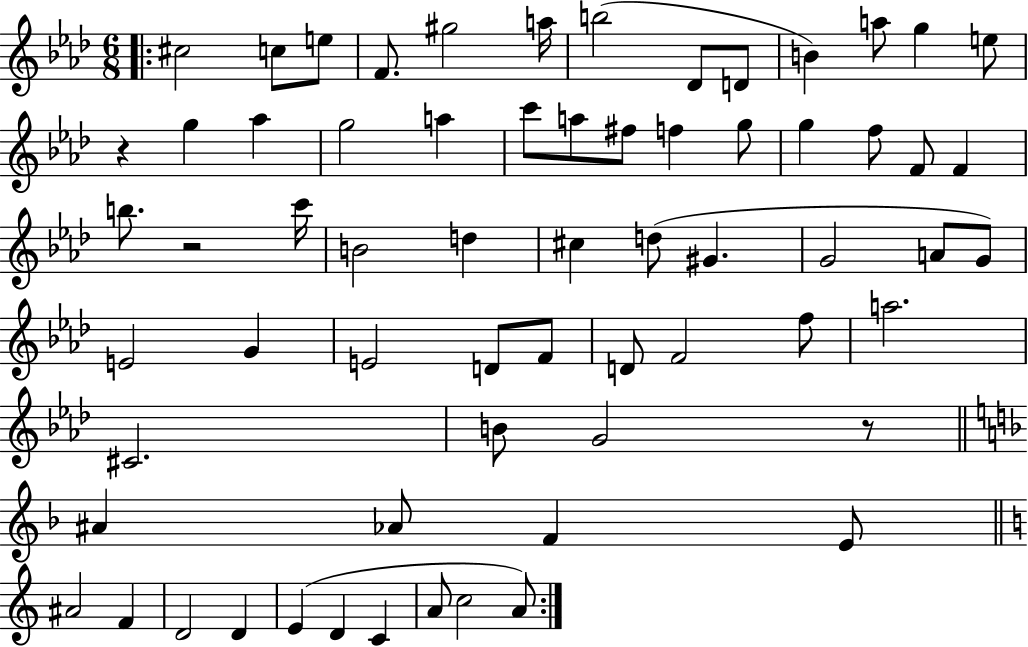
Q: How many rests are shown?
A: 3